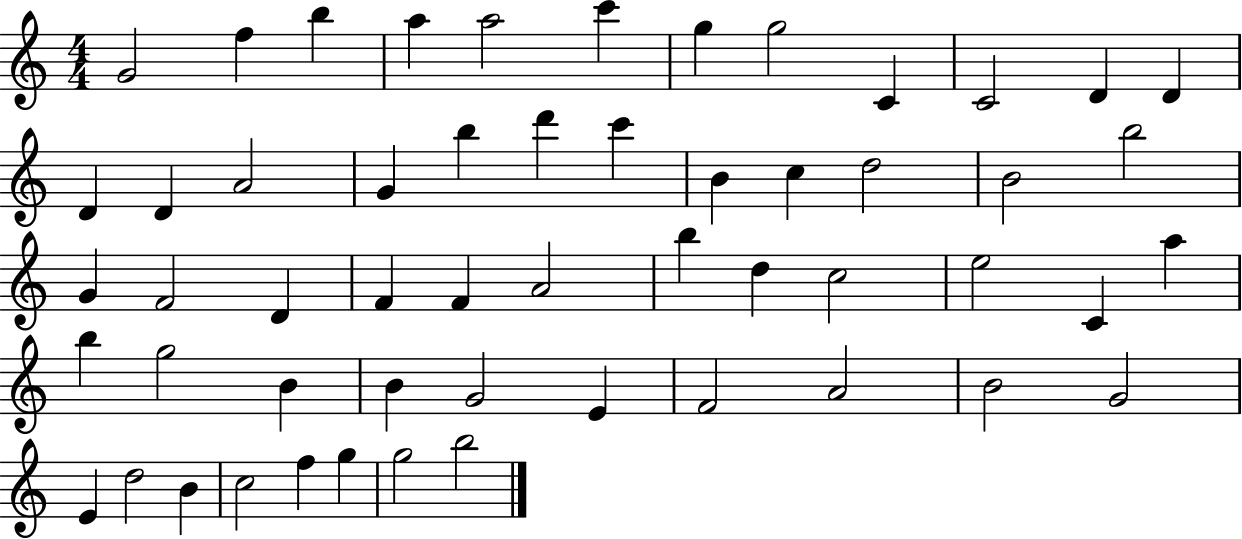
X:1
T:
M:4/4
L:1/8
K:C
G4 f2 b2 | a2 a4 c'2 | g2 g4 C2 | C4 D2 D2 |
D2 D2 A4 | G2 b2 d'2 c'2 | B2 c2 d4 | B4 b4 |
G2 F4 D2 | F2 F2 A4 | b2 d2 c4 | e4 C2 a2 |
b2 g4 B2 | B2 G4 E2 | F4 A4 | B4 G4 |
E2 d4 B2 | c4 f2 g2 | g4 b4 |]